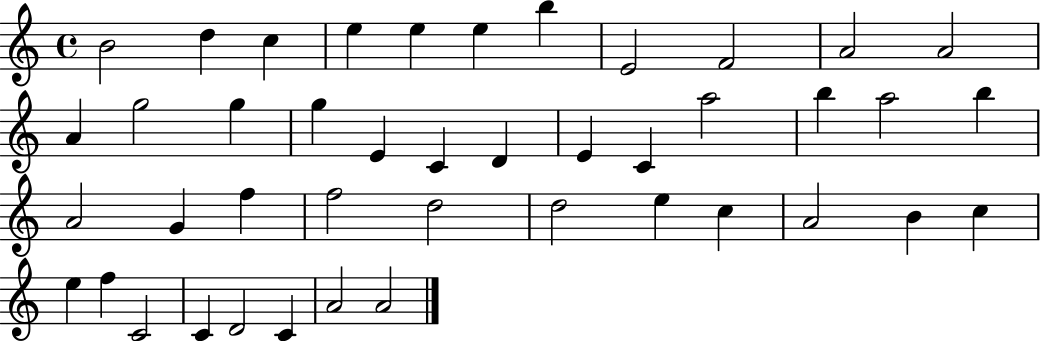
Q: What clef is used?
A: treble